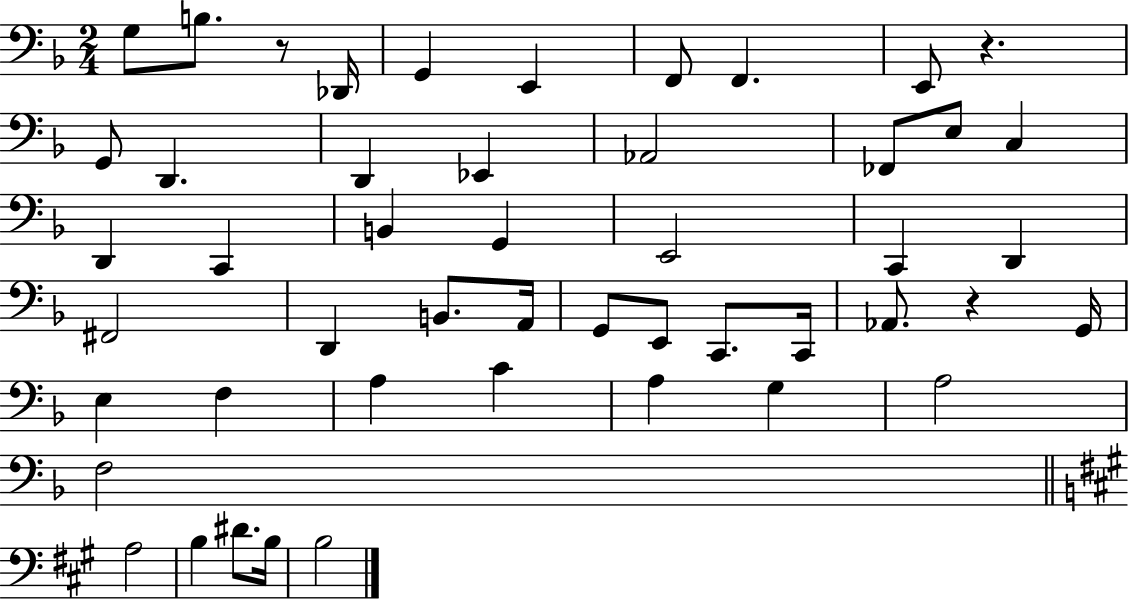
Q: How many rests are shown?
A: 3